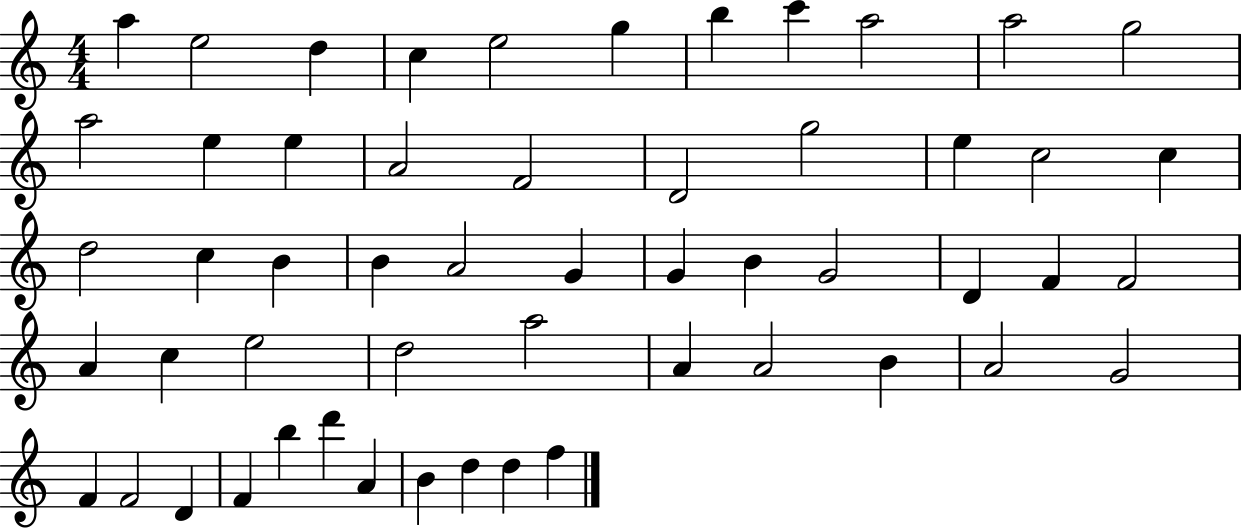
A5/q E5/h D5/q C5/q E5/h G5/q B5/q C6/q A5/h A5/h G5/h A5/h E5/q E5/q A4/h F4/h D4/h G5/h E5/q C5/h C5/q D5/h C5/q B4/q B4/q A4/h G4/q G4/q B4/q G4/h D4/q F4/q F4/h A4/q C5/q E5/h D5/h A5/h A4/q A4/h B4/q A4/h G4/h F4/q F4/h D4/q F4/q B5/q D6/q A4/q B4/q D5/q D5/q F5/q